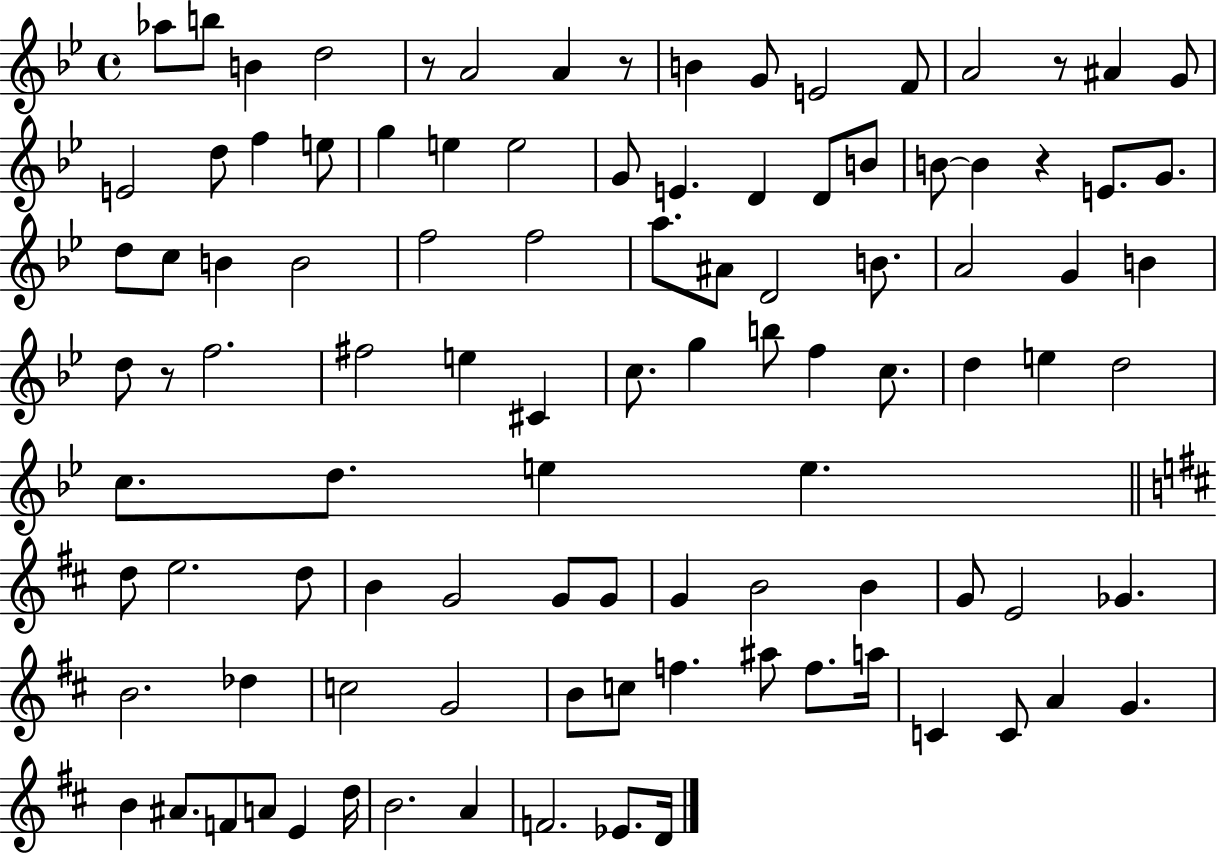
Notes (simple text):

Ab5/e B5/e B4/q D5/h R/e A4/h A4/q R/e B4/q G4/e E4/h F4/e A4/h R/e A#4/q G4/e E4/h D5/e F5/q E5/e G5/q E5/q E5/h G4/e E4/q. D4/q D4/e B4/e B4/e B4/q R/q E4/e. G4/e. D5/e C5/e B4/q B4/h F5/h F5/h A5/e. A#4/e D4/h B4/e. A4/h G4/q B4/q D5/e R/e F5/h. F#5/h E5/q C#4/q C5/e. G5/q B5/e F5/q C5/e. D5/q E5/q D5/h C5/e. D5/e. E5/q E5/q. D5/e E5/h. D5/e B4/q G4/h G4/e G4/e G4/q B4/h B4/q G4/e E4/h Gb4/q. B4/h. Db5/q C5/h G4/h B4/e C5/e F5/q. A#5/e F5/e. A5/s C4/q C4/e A4/q G4/q. B4/q A#4/e. F4/e A4/e E4/q D5/s B4/h. A4/q F4/h. Eb4/e. D4/s